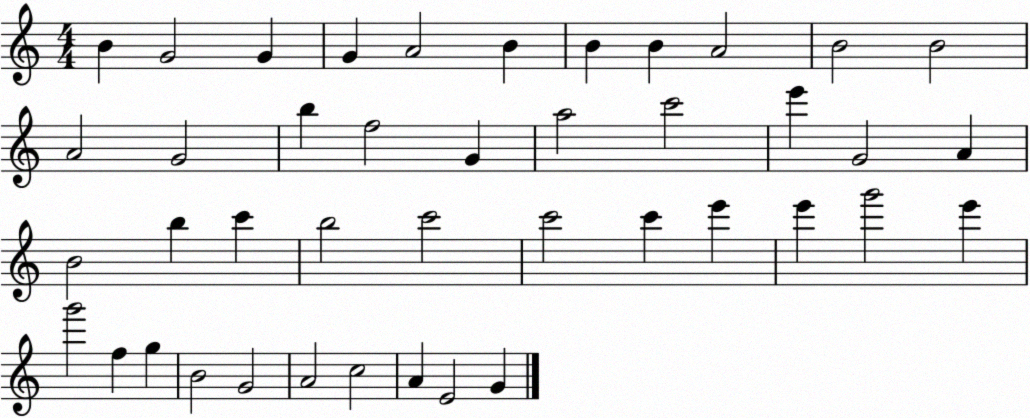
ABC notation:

X:1
T:
M:4/4
L:1/8
K:C
B2 G4 G2 | G2 A4 B2 | B2 B2 A4 | B4 B4 |
A4 G4 | b2 f4 G2 | a4 c'4 | e'2 G4 A2 |
B4 b2 c'2 | b4 c'4 | c'4 c'2 e'2 | e'2 g'4 e'2 |
g'4 f2 g2 | B4 G4 | A4 c4 | A2 E4 G2 |]